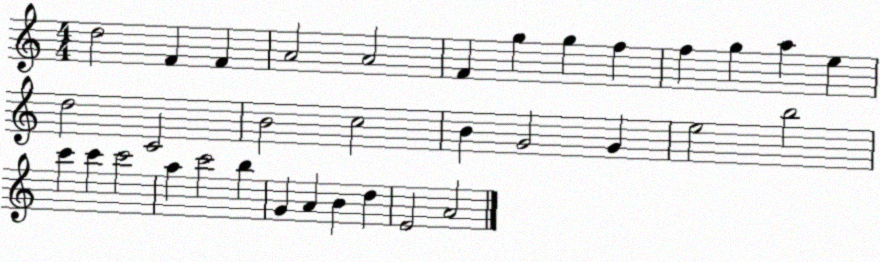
X:1
T:
M:4/4
L:1/8
K:C
d4 F2 F2 | A4 A4 | F2 g2 g2 f2 | f2 g2 a2 e2 |
d4 C4 | B4 c4 | B2 G4 G2 | e4 b4 |
c'2 c'2 c'4 | a2 c'4 b2 | G2 A2 B2 d2 | E4 A4 |]